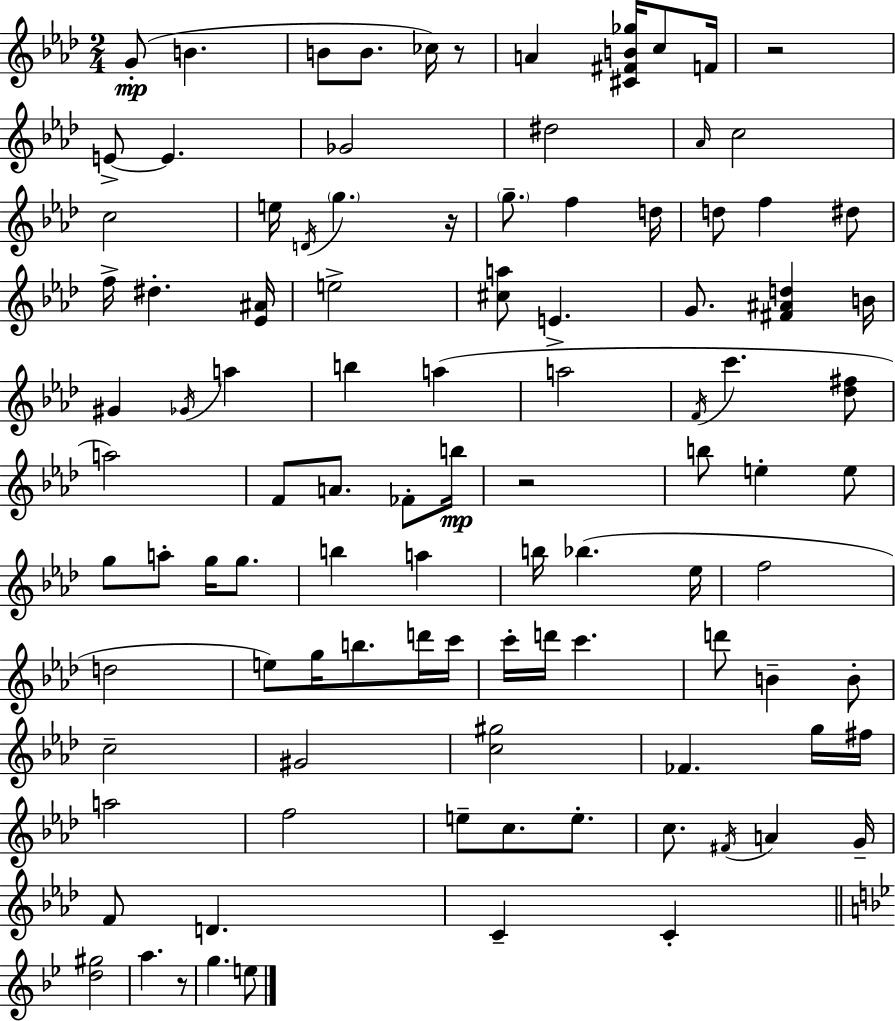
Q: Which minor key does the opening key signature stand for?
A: F minor